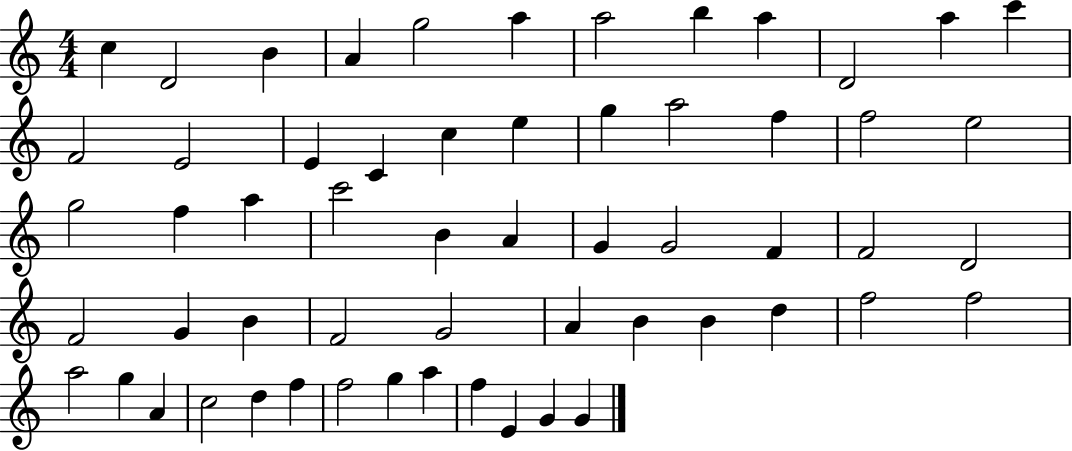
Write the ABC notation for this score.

X:1
T:
M:4/4
L:1/8
K:C
c2 D4 B2 | A2 g4 a2 | a4 b2 a2 | D4 a2 c'2 |
F4 E4 | E2 C2 c2 e2 | g2 a4 f2 | f4 e4 |
g4 f2 a2 | c'4 B2 A2 | G2 G4 F2 | F4 D4 |
F4 G2 B2 | F4 G4 | A2 B2 B2 d2 | f4 f4 |
a4 g2 A2 | c4 d2 f2 | f4 g2 a2 | f2 E2 G2 G2 |]